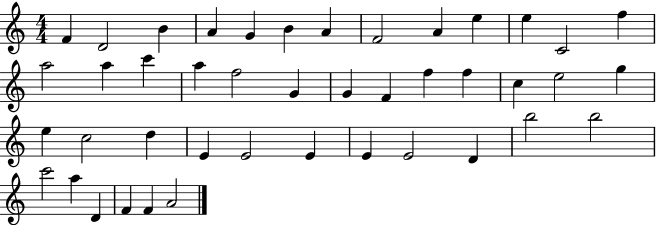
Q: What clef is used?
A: treble